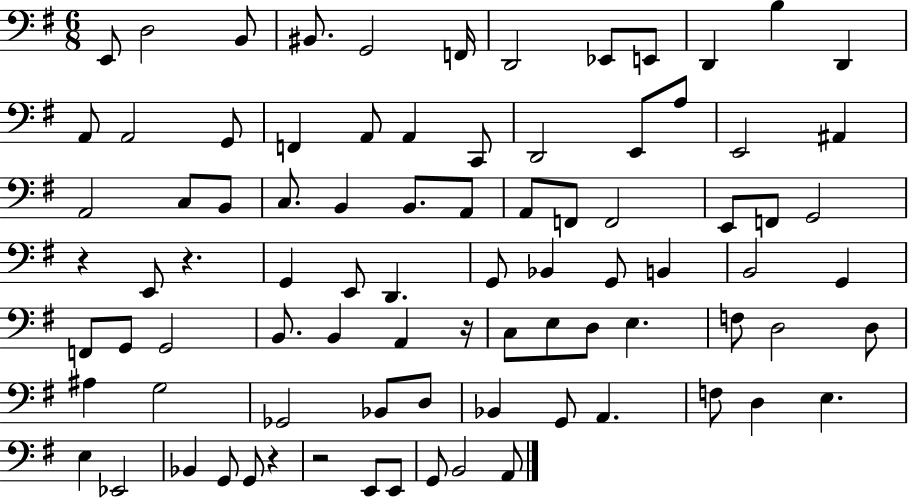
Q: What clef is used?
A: bass